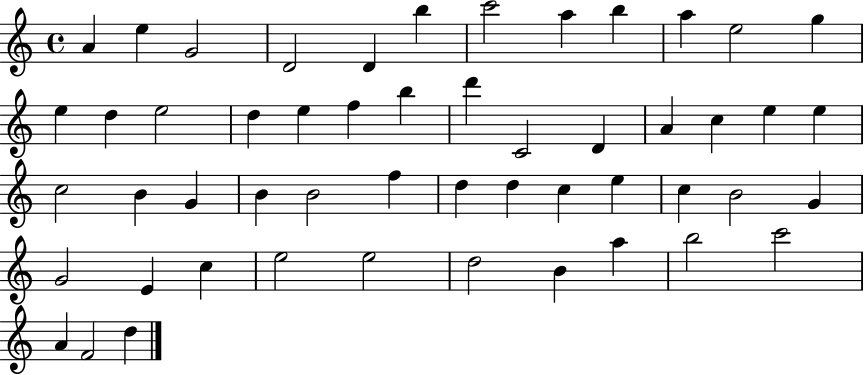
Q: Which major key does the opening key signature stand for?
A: C major